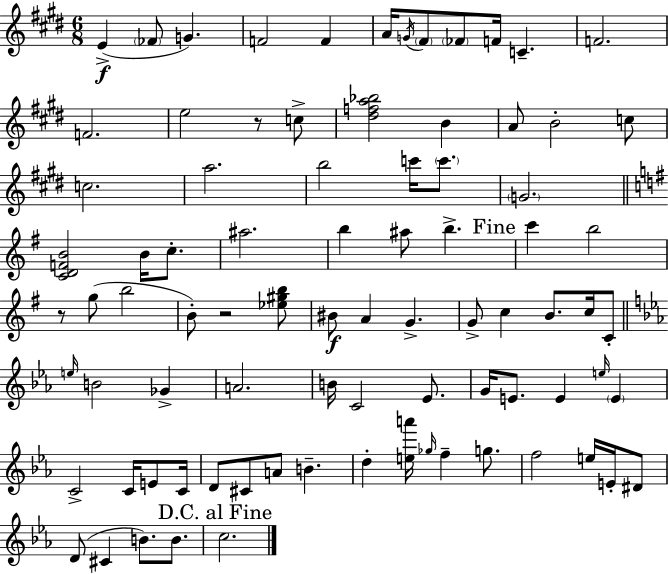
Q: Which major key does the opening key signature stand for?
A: E major